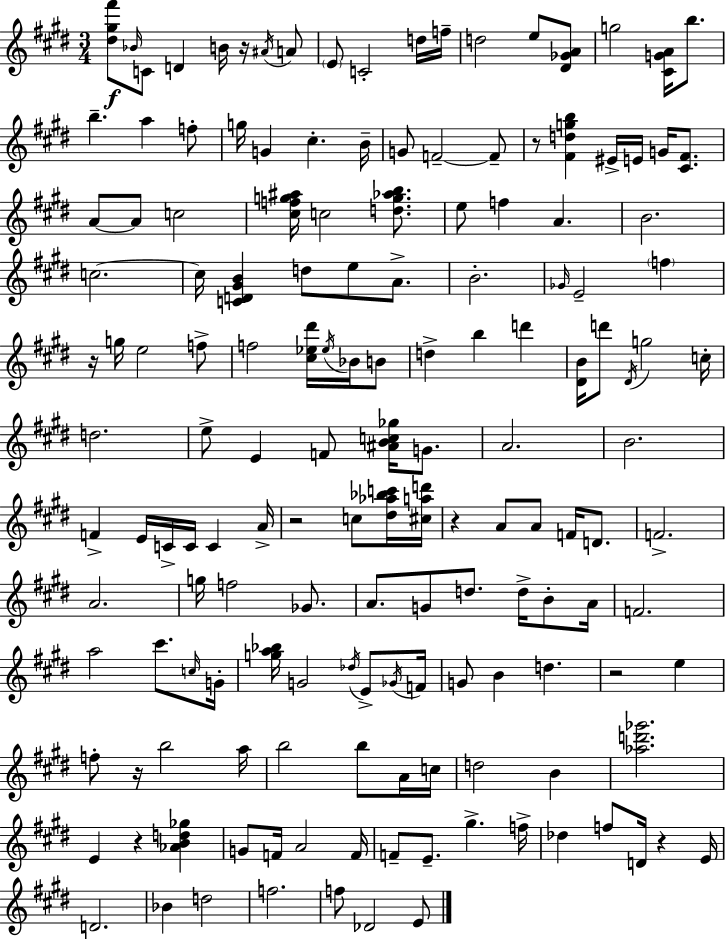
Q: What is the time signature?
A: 3/4